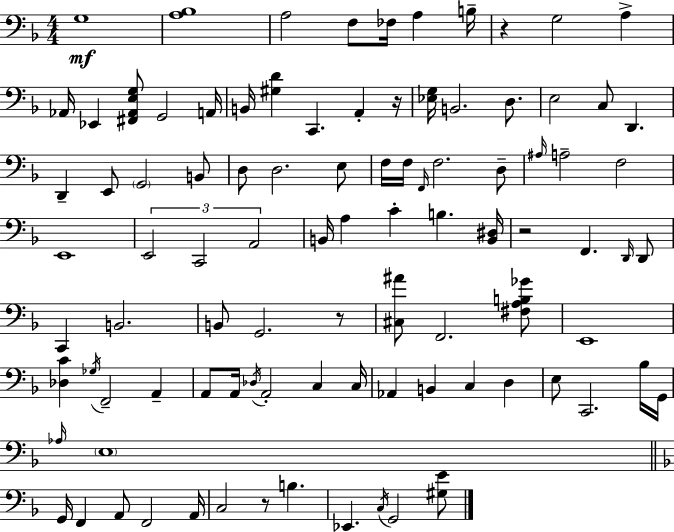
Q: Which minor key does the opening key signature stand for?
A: D minor